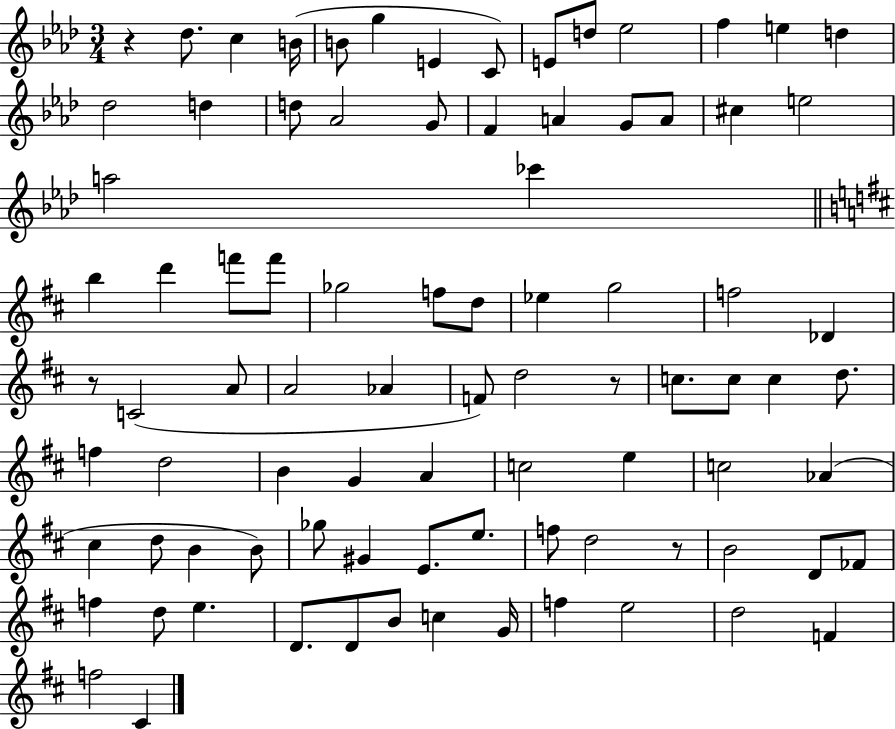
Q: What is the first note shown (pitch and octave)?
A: Db5